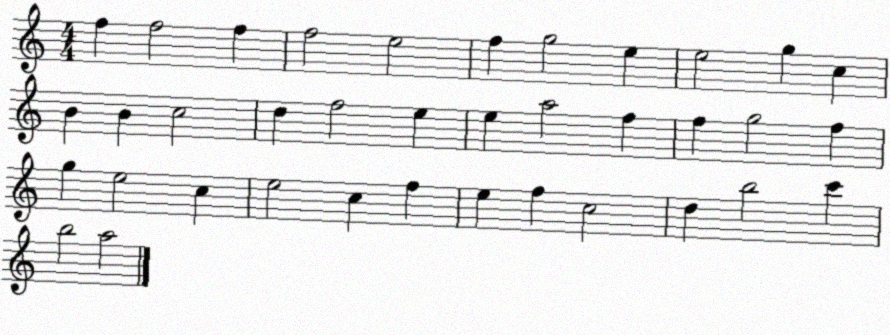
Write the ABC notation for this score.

X:1
T:
M:4/4
L:1/8
K:C
f2 f4 f2 | f4 e4 | f2 g4 e2 | e4 g2 c2 |
B2 B2 c4 | d2 f4 e2 | e2 a4 f2 | f2 g4 f2 |
g2 e4 c2 | e4 c2 f2 | e2 f2 c4 | d2 b4 c'2 |
b4 a4 |]